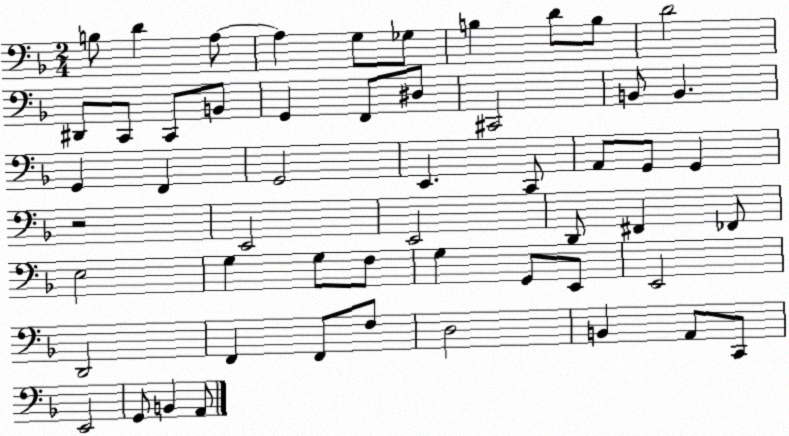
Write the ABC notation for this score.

X:1
T:
M:2/4
L:1/8
K:F clef=bass
=B, D2 A,- | A,2 G, _G, | =B,2 D =B, | D4 |
^D,, C,, C,, =B,, | G,,2 F,, ^D, | ^C,,4 | =B,, =B,,3 |
G,,2 F,,2 | G,,4 | E,,3 C,, | A,, G,, G,,2 |
z4 | E,,4 | E,,4 | D,, ^F,,2 _F,, |
E,4 | G,2 G, F, | G,2 G,, E,, | E,,4 |
D,,4 | F,,2 F,, F, | D,4 | =B,,2 A,, C,, |
E,,4 | G,, =B,,2 A,, |]